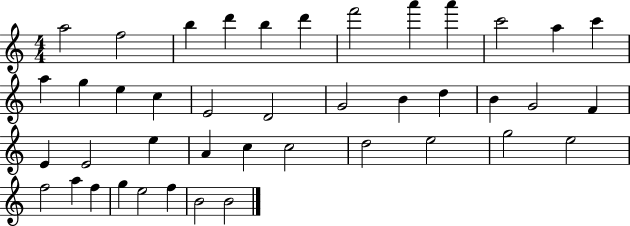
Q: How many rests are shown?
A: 0